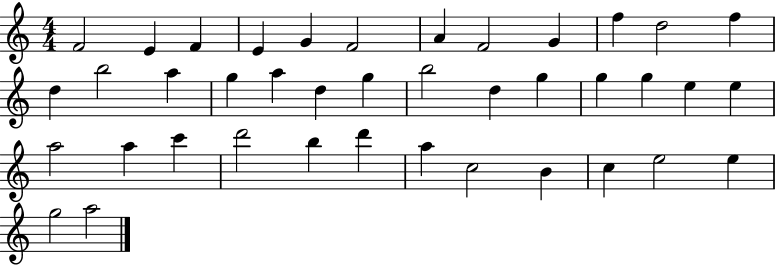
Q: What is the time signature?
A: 4/4